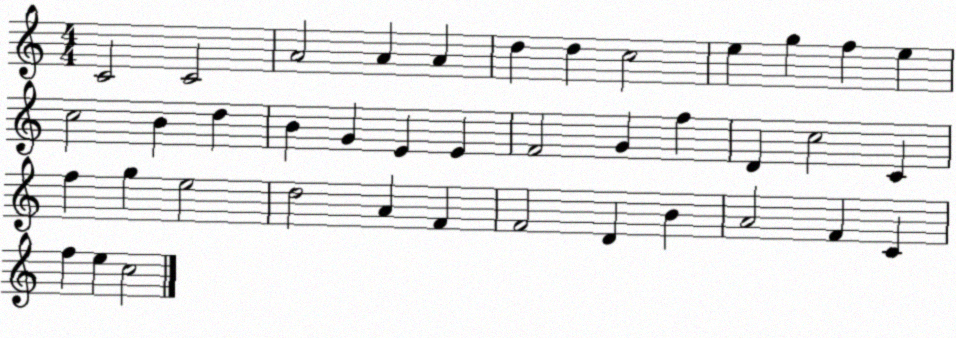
X:1
T:
M:4/4
L:1/8
K:C
C4 C4 | A4 A2 A2 | d2 d2 c4 | e2 g2 f2 e2 |
c4 B2 d2 | B2 G2 E2 E2 | F4 G2 f2 | D2 c4 C2 |
f2 g2 e4 | d4 A2 F2 | F4 D2 B2 | A4 F2 C2 |
f2 e2 c4 |]